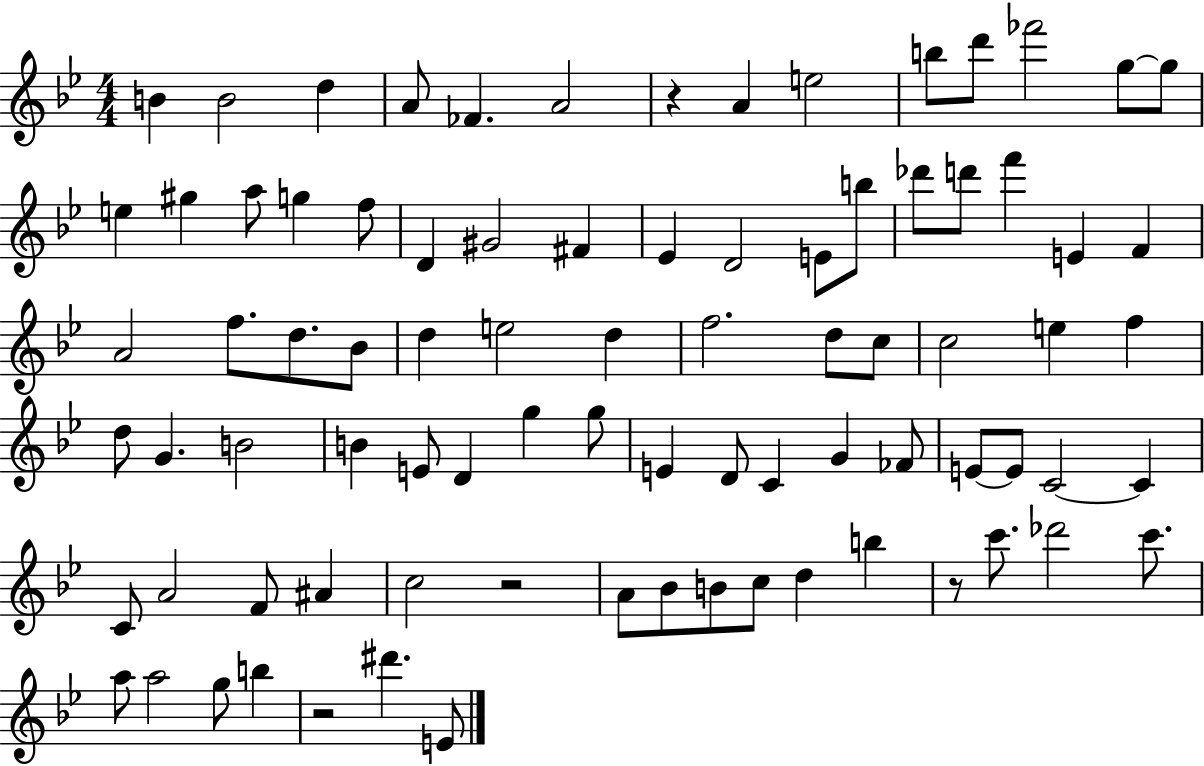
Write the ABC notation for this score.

X:1
T:
M:4/4
L:1/8
K:Bb
=B2 =B4 d2 | A _F3 A4 | z2 A2 =e4 | =b d' _f'4 g- g |
=e2 ^g2 a =g2 f | D2 ^G4 ^F2 | E2 D4 =E =b | _d' =d' f'2 =E2 F2 |
A4 f3/2 d3/2 B | d2 =e4 d2 | f6 d c | c4 =e2 f2 |
d G3 =B4 | =B2 =E D2 g2 g | =E2 D C2 G2 _F | =E- =E C4- C2 |
C A4 F ^A2 | c4 z4 | A B =B c d2 =b2 | z c'3/2 _d'4 c'3/2 |
a a4 g =b2 | z4 ^d'3 =E |]